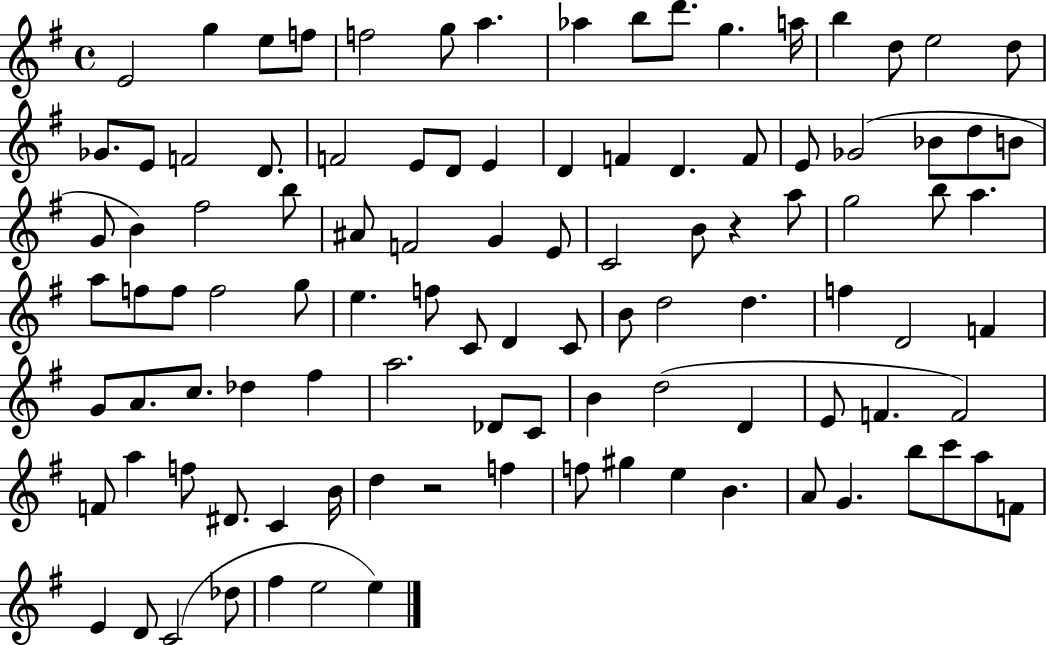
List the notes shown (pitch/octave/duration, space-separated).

E4/h G5/q E5/e F5/e F5/h G5/e A5/q. Ab5/q B5/e D6/e. G5/q. A5/s B5/q D5/e E5/h D5/e Gb4/e. E4/e F4/h D4/e. F4/h E4/e D4/e E4/q D4/q F4/q D4/q. F4/e E4/e Gb4/h Bb4/e D5/e B4/e G4/e B4/q F#5/h B5/e A#4/e F4/h G4/q E4/e C4/h B4/e R/q A5/e G5/h B5/e A5/q. A5/e F5/e F5/e F5/h G5/e E5/q. F5/e C4/e D4/q C4/e B4/e D5/h D5/q. F5/q D4/h F4/q G4/e A4/e. C5/e. Db5/q F#5/q A5/h. Db4/e C4/e B4/q D5/h D4/q E4/e F4/q. F4/h F4/e A5/q F5/e D#4/e. C4/q B4/s D5/q R/h F5/q F5/e G#5/q E5/q B4/q. A4/e G4/q. B5/e C6/e A5/e F4/e E4/q D4/e C4/h Db5/e F#5/q E5/h E5/q